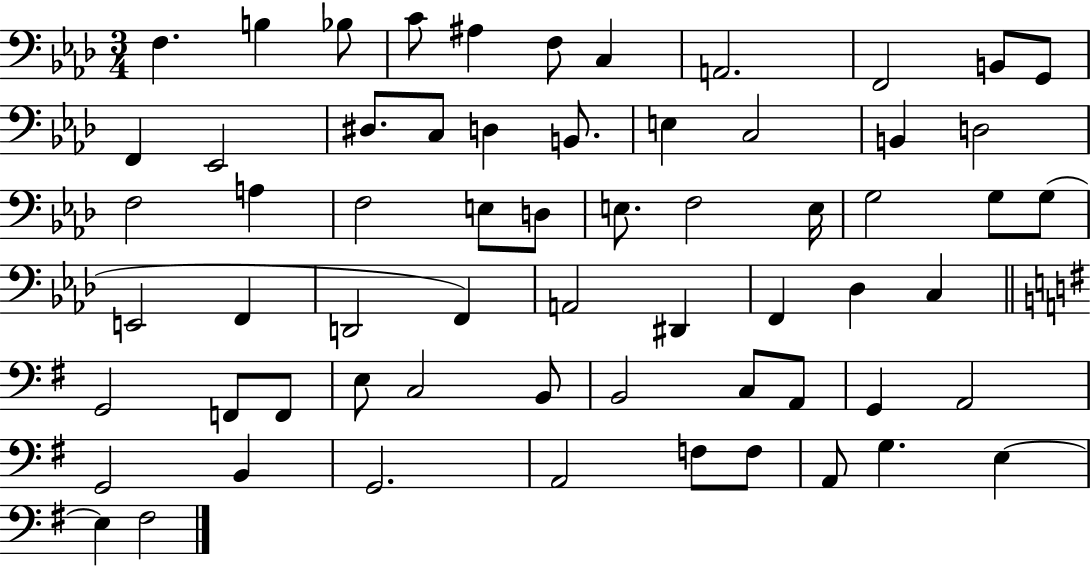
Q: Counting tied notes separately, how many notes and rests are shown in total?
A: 63